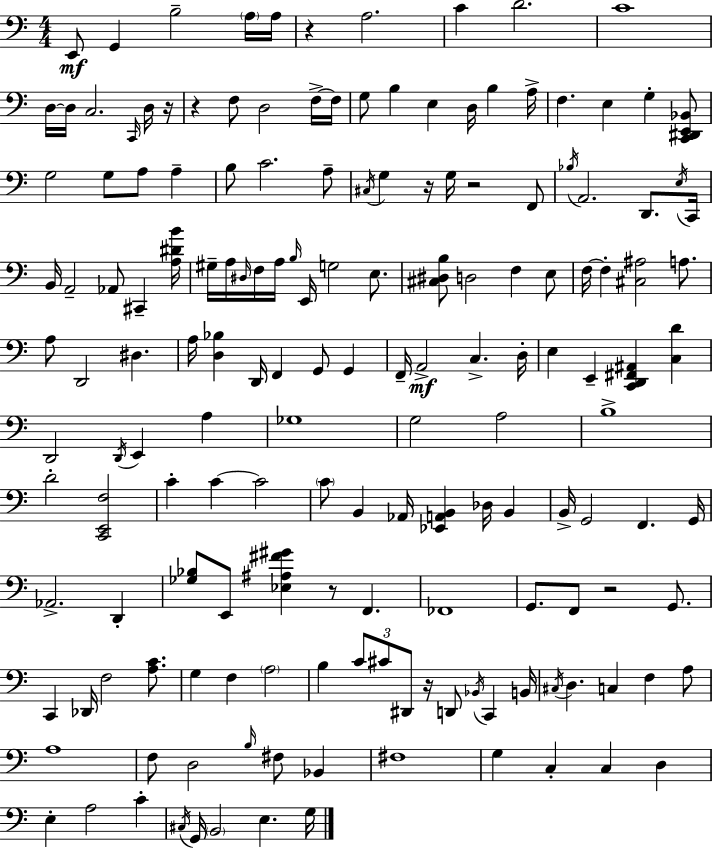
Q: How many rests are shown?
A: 8